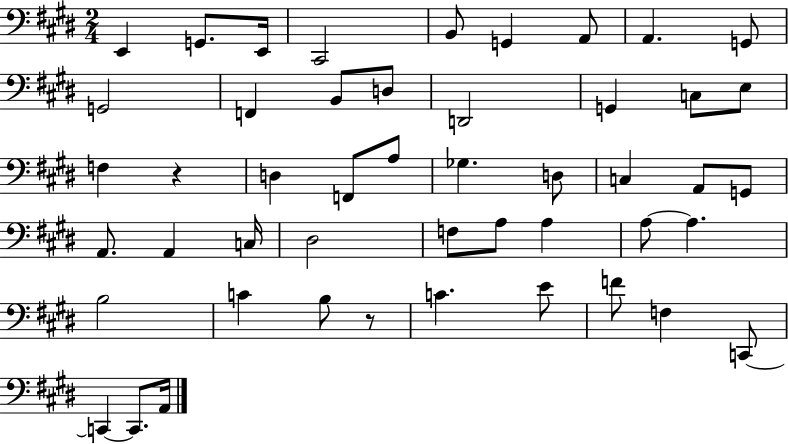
{
  \clef bass
  \numericTimeSignature
  \time 2/4
  \key e \major
  e,4 g,8. e,16 | cis,2 | b,8 g,4 a,8 | a,4. g,8 | \break g,2 | f,4 b,8 d8 | d,2 | g,4 c8 e8 | \break f4 r4 | d4 f,8 a8 | ges4. d8 | c4 a,8 g,8 | \break a,8. a,4 c16 | dis2 | f8 a8 a4 | a8~ a4. | \break b2 | c'4 b8 r8 | c'4. e'8 | f'8 f4 c,8~ | \break c,4~ c,8. a,16 | \bar "|."
}